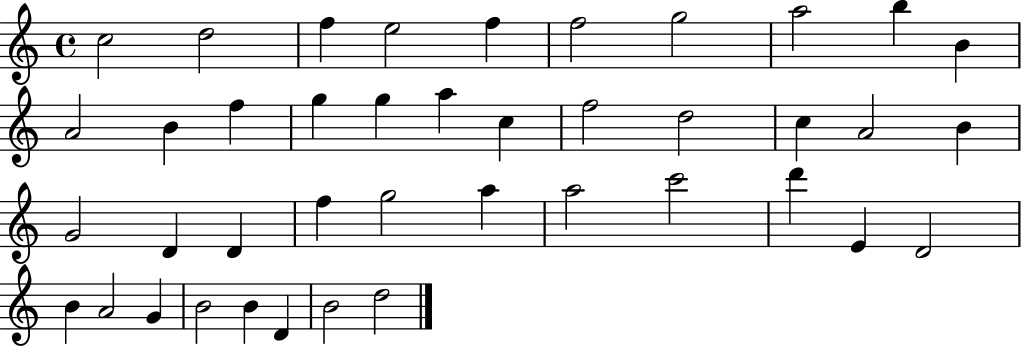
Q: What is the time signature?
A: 4/4